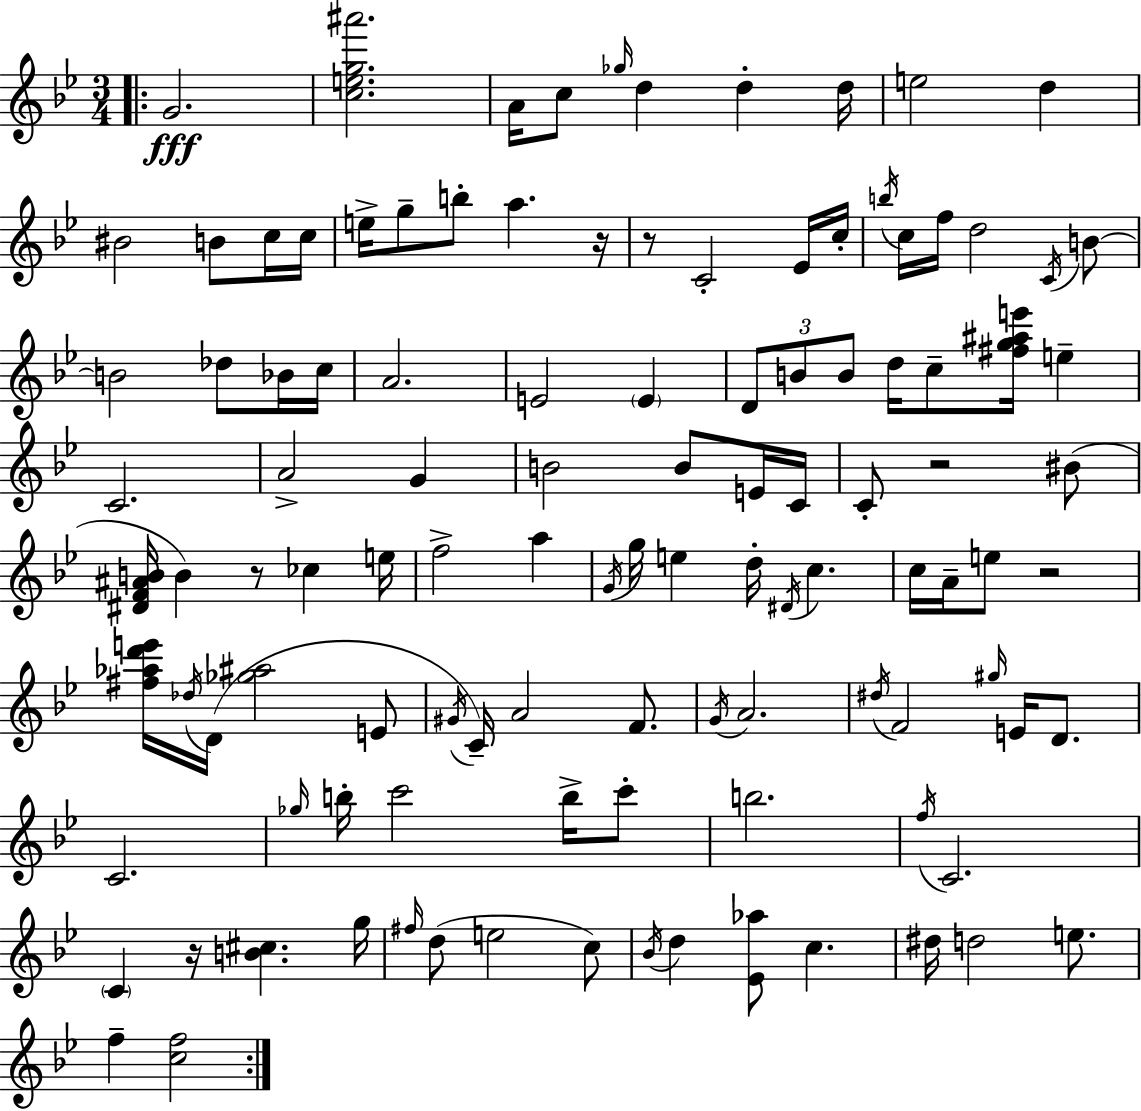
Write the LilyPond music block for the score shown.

{
  \clef treble
  \numericTimeSignature
  \time 3/4
  \key bes \major
  \repeat volta 2 { \bar ".|:" g'2.\fff | <c'' e'' g'' ais'''>2. | a'16 c''8 \grace { ges''16 } d''4 d''4-. d''16 | e''2 d''4 | \break bis'2 b'8 c''16 c''16 | e''16-> g''8-- b''8-. a''4. r16 | r8 c'2-. ees'16 c''16-. | \acciaccatura { b''16 } c''16 f''16 d''2 \acciaccatura { c'16 } b'8~ | \break b'2 des''8 bes'16 c''16 | a'2. | e'2 \parenthesize e'4 | \tuplet 3/2 { d'8 b'8 b'8 } d''16 c''8-- <fis'' g'' ais'' e'''>16 e''4-- | \break c'2. | a'2-> g'4 | b'2 b'8 e'16 c'16 | c'8-. r2 bis'8( | \break <dis' f' ais' b'>16 b'4) r8 ces''4 e''16 | f''2-> a''4 | \acciaccatura { g'16 } g''16 e''4 d''16-. \acciaccatura { dis'16 } c''4. | c''16 a'16-- e''8 r2 | \break <fis'' aes'' d''' e'''>16 \acciaccatura { des''16 }( d'16 <ges'' ais''>2 e'8 | \acciaccatura { gis'16 }) c'16-- a'2 f'8. | \acciaccatura { g'16 } a'2. | \acciaccatura { dis''16 } f'2 \grace { gis''16 } e'16 d'8. | \break c'2. | \grace { ges''16 } b''16-. c'''2 b''16-> c'''8-. | b''2. | \acciaccatura { f''16 } c'2. | \break \parenthesize c'4 r16 <b' cis''>4. g''16 | \grace { fis''16 } d''8( e''2 c''8) | \acciaccatura { bes'16 } d''4 <ees' aes''>8 c''4. | dis''16 d''2 e''8. | \break f''4-- <c'' f''>2 | }
}